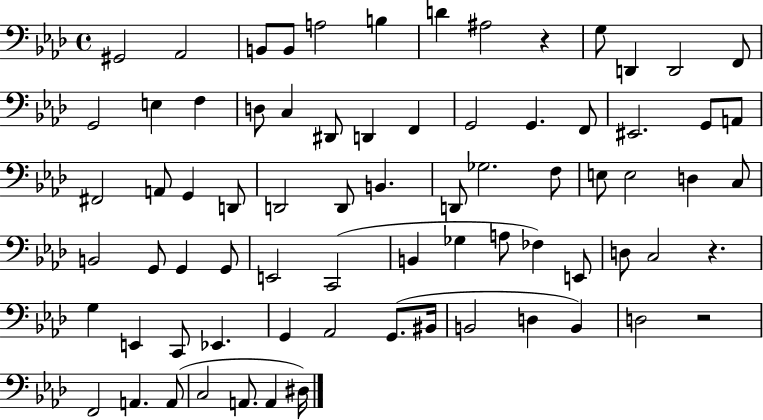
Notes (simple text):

G#2/h Ab2/h B2/e B2/e A3/h B3/q D4/q A#3/h R/q G3/e D2/q D2/h F2/e G2/h E3/q F3/q D3/e C3/q D#2/e D2/q F2/q G2/h G2/q. F2/e E#2/h. G2/e A2/e F#2/h A2/e G2/q D2/e D2/h D2/e B2/q. D2/e Gb3/h. F3/e E3/e E3/h D3/q C3/e B2/h G2/e G2/q G2/e E2/h C2/h B2/q Gb3/q A3/e Fb3/q E2/e D3/e C3/h R/q. G3/q E2/q C2/e Eb2/q. G2/q Ab2/h G2/e. B#2/s B2/h D3/q B2/q D3/h R/h F2/h A2/q. A2/e C3/h A2/e. A2/q D#3/s